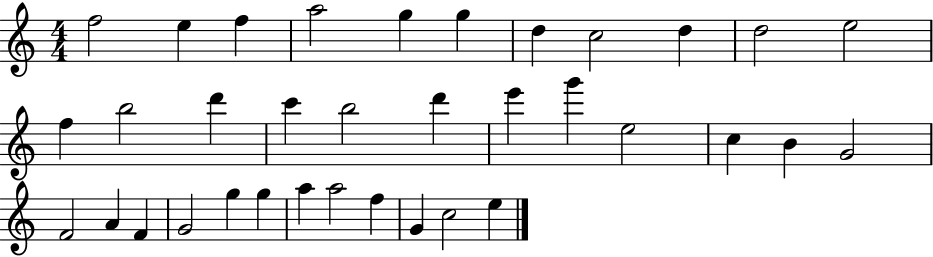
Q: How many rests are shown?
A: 0